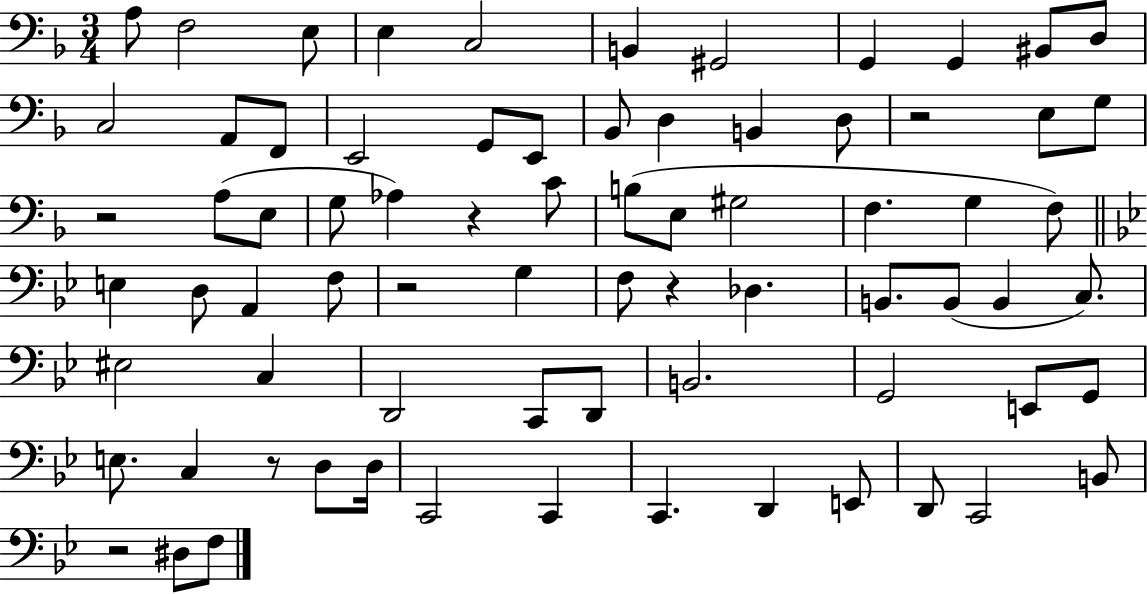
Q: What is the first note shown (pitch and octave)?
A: A3